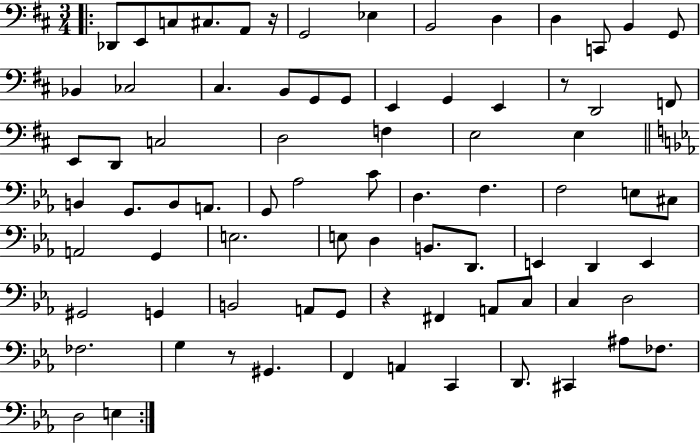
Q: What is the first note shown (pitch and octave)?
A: Db2